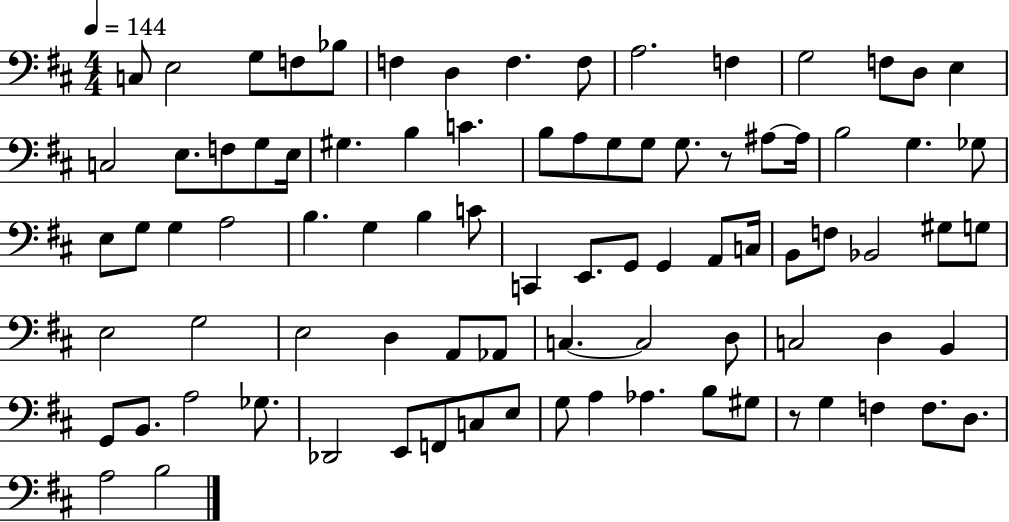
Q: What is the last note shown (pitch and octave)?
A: B3